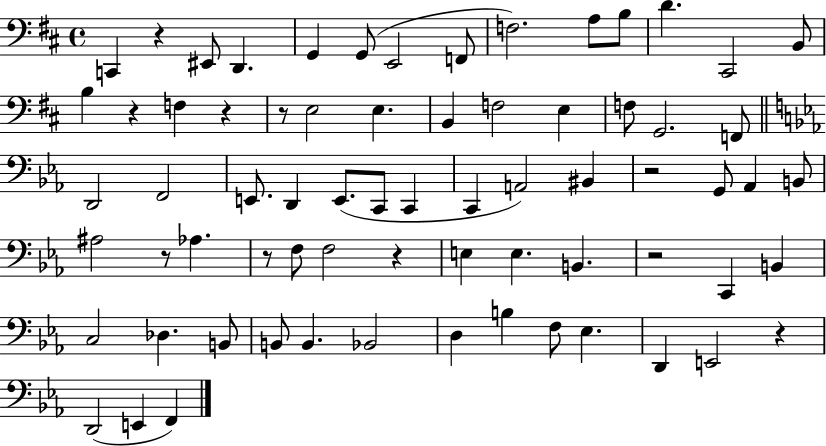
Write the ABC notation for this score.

X:1
T:
M:C
L:1/8
K:D clef=bass
=C,,2 z2 ^E,, D,,3 | G,,2 (G,, E,,4 =F,, | =F,6) A, B, | D3 C,,4 B,, |
B,2 z2 =F,2 z2 | z E,4 E,3 | B,,2 =F,4 E,2 | =F, G,,6 =F,, ||
K:Cm clef=bass
D,,4 F,,4 | =E,,3/2 D,,2 (=E,,3/2 C,, C,,2 | C,,2 =A,,4) ^B,,2 | z4 G,, A,,2 =B,, |
^A,4 z _A,3 | z F, F,4 z2 | =E,2 =E,3 =B,,3 | z4 C,,2 =B,,2 |
C,4 _D,3 =B,, | =B,, =B,,3 _B,,4 | D,2 =B,2 F, E,3 | D,,2 =E,,4 z2 |
(D,,4 =E,,2 F,,2) |]